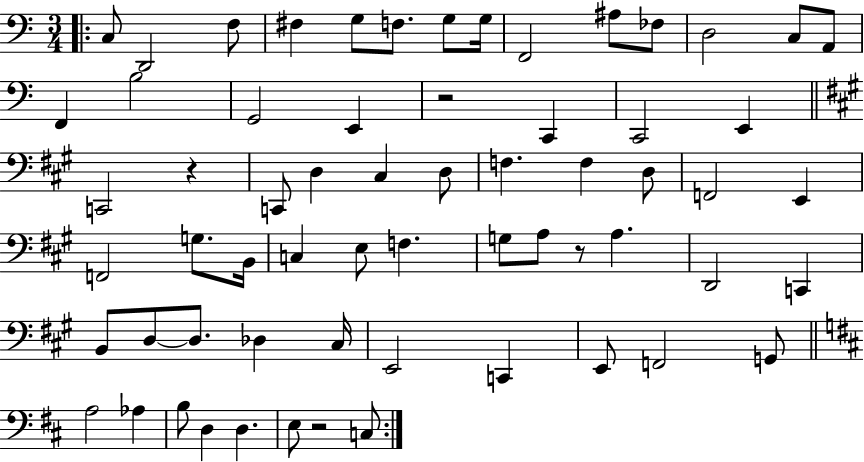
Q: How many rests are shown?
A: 4